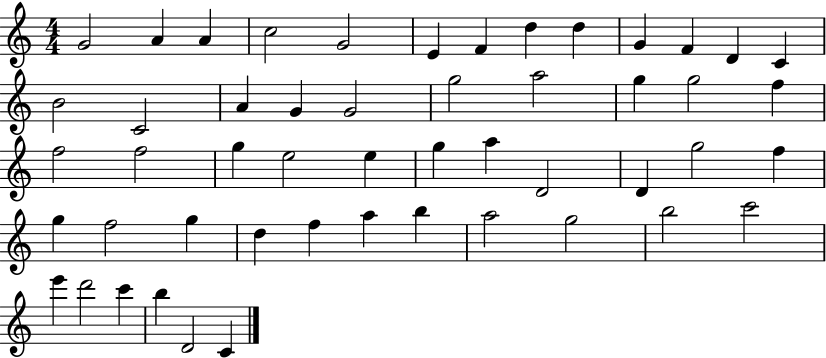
{
  \clef treble
  \numericTimeSignature
  \time 4/4
  \key c \major
  g'2 a'4 a'4 | c''2 g'2 | e'4 f'4 d''4 d''4 | g'4 f'4 d'4 c'4 | \break b'2 c'2 | a'4 g'4 g'2 | g''2 a''2 | g''4 g''2 f''4 | \break f''2 f''2 | g''4 e''2 e''4 | g''4 a''4 d'2 | d'4 g''2 f''4 | \break g''4 f''2 g''4 | d''4 f''4 a''4 b''4 | a''2 g''2 | b''2 c'''2 | \break e'''4 d'''2 c'''4 | b''4 d'2 c'4 | \bar "|."
}